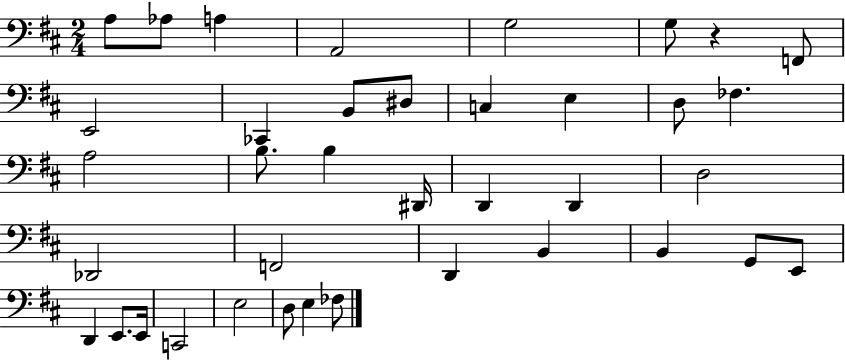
{
  \clef bass
  \numericTimeSignature
  \time 2/4
  \key d \major
  a8 aes8 a4 | a,2 | g2 | g8 r4 f,8 | \break e,2 | ces,4 b,8 dis8 | c4 e4 | d8 fes4. | \break a2 | b8. b4 dis,16 | d,4 d,4 | d2 | \break des,2 | f,2 | d,4 b,4 | b,4 g,8 e,8 | \break d,4 e,8. e,16 | c,2 | e2 | d8 e4 fes8 | \break \bar "|."
}